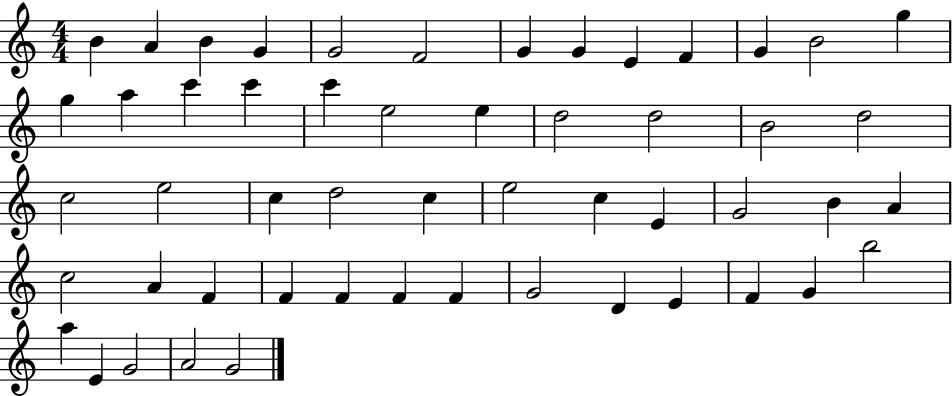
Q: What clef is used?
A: treble